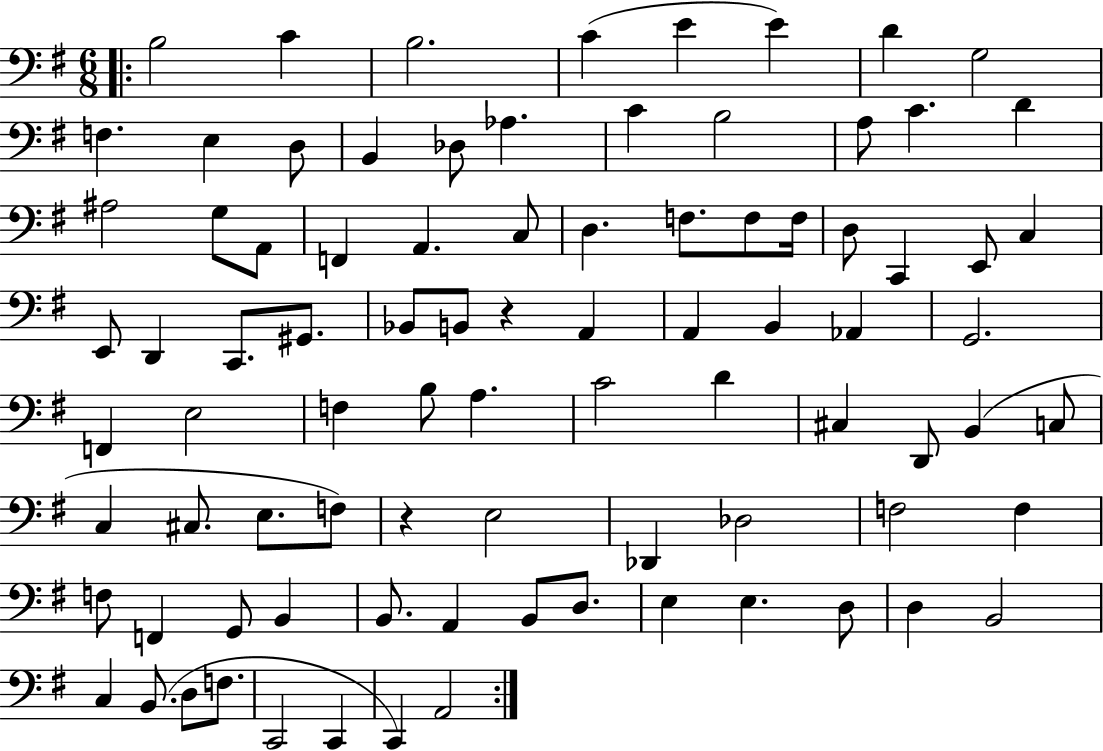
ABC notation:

X:1
T:
M:6/8
L:1/8
K:G clef=bass
|: B,4 C2 | B,6 | (C2 E2 E2) | D2 G,4 |
=F,3 E,2 D, | B,,2 _D, _A,3 | C2 B,4 | A, C3 D2 |
^A,4 G, =A,, | =F,,2 A,,3 C, | D,3 =F,3/2 =F, =F,/2 | D, C,,2 E,, C,2 |
E,, D,,2 C,,3/2 ^G,,3/2 | _B,, =B,, z2 A,,2 | A,,2 B,,2 _A,,2 | G,,6 |
=F,,2 E,4 | =F,2 B, A,3 | C4 D2 | ^C,2 D,, (B,,2 =C, |
C,2 ^C,3/2 E,3/2 =F,) | z2 E,4 | _D,,2 _D,4 | =F,4 =F,2 |
=F, =F,,2 G,, B,,2 | B,,3/2 A,,2 B,, D,3/2 | E,2 E,3 D, | D,2 B,,4 |
C,2 (B,,3/2 D, =F,3/2 | C,,4 C,,2 | C,,2) A,,4 :|